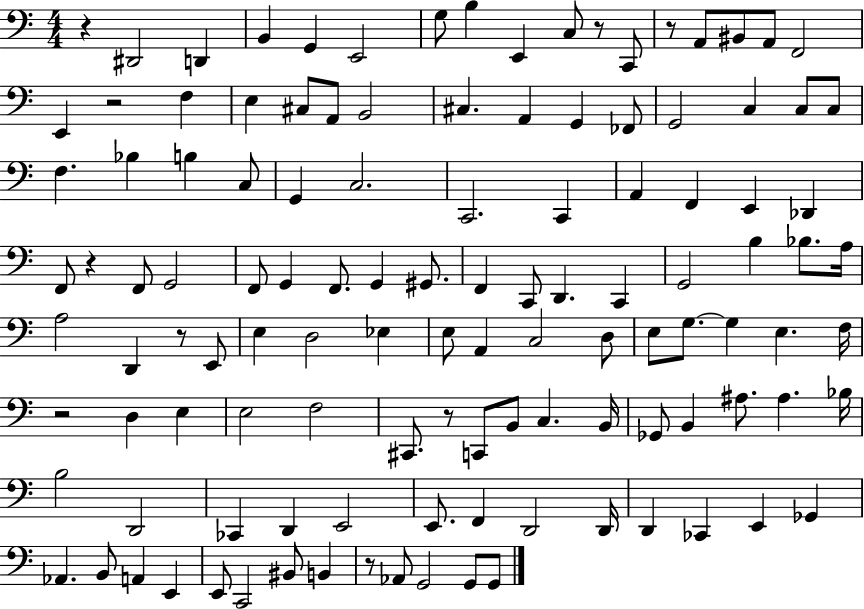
X:1
T:
M:4/4
L:1/8
K:C clef=bass
z2 ^D,,4 =D,,2 | B,,2 G,,2 E,,4 | G, B,2 E,,2 C, z C,, | z A,, ^B,, A,, F,,4 |
E,,2 z4 F,2 | E,2 ^C, A,, B,,4 | ^C,3 A,,2 G,,2 _F,, | G,,4 C,2 C, C, |
F,3 _B,2 =B,2 C, | G,,2 C,6 | C,,6 C,,2 | A,,2 F,,2 E,,2 _D,,2 |
F,, z2 F,, G,,4 | F,, G,,2 F,,3/2 G,,2 ^G,,3/2 | F,,2 C,, D,,3 C,,2 | G,,4 B,2 _B,3/2 A,/2 |
A,4 D,,2 z E,, | E,2 D,4 _E,2 | E, A,,2 C,4 D, | E, G,3/2- G,2 E,3 F,/2 |
z4 D,2 E,2 | E,4 F,4 | ^C,,3/2 z =C,, B,, =C,3 B,,/2 | _G,, B,,2 ^A,3/2 ^A,3 _B,/2 |
B,4 D,,4 | _C,,2 D,,2 E,,4 | E,,3/2 F,,2 D,,4 D,,/2 | D,,2 _C,,2 E,,2 _G,,2 |
_A,,3 B,, =A,,2 E,,2 | E,, C,,4 ^B,, =B,,2 | z _A,, G,,4 G,, G,, |]